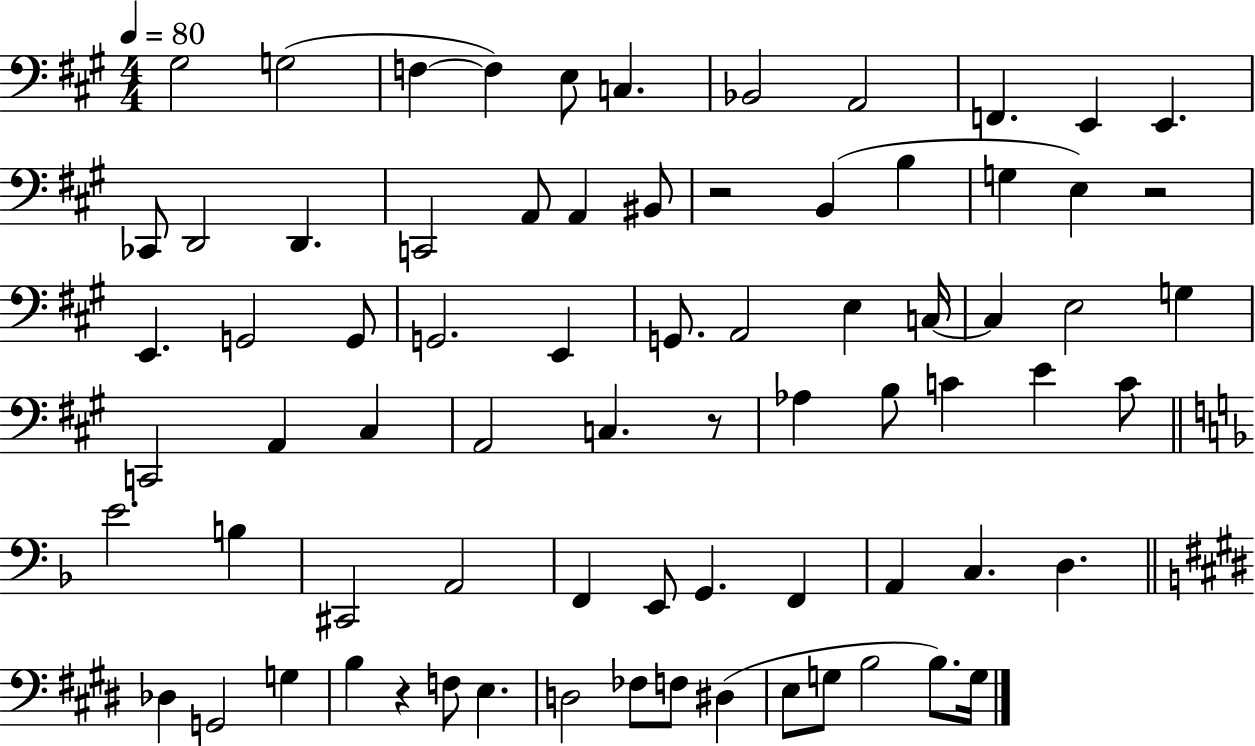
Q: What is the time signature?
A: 4/4